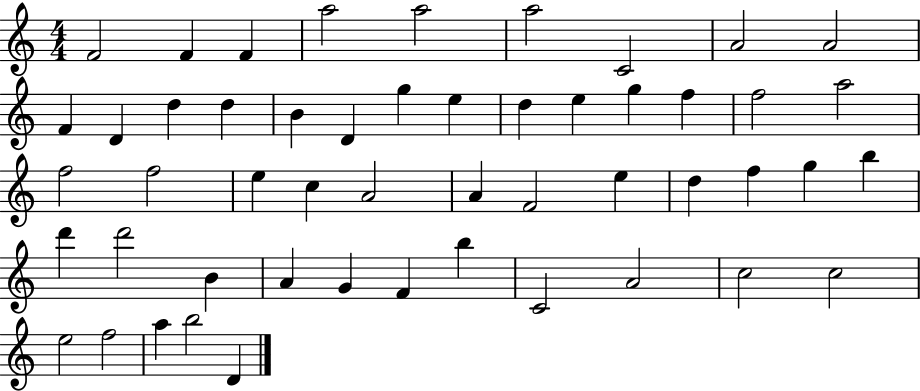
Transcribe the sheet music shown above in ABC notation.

X:1
T:
M:4/4
L:1/8
K:C
F4 F2 F2 | a4 a4 | a4 C4 | A4 A4 |
F2 D2 d2 d2 | B2 D2 g2 e2 | d2 e2 g2 f2 | f4 a4 |
f4 f4 | e2 c2 A4 | A2 F4 e2 | d2 f2 g2 b2 |
d'2 d'4 B2 | A2 G2 F2 b2 | C4 A4 | c4 c4 |
e4 f4 | a2 b4 D2 |]